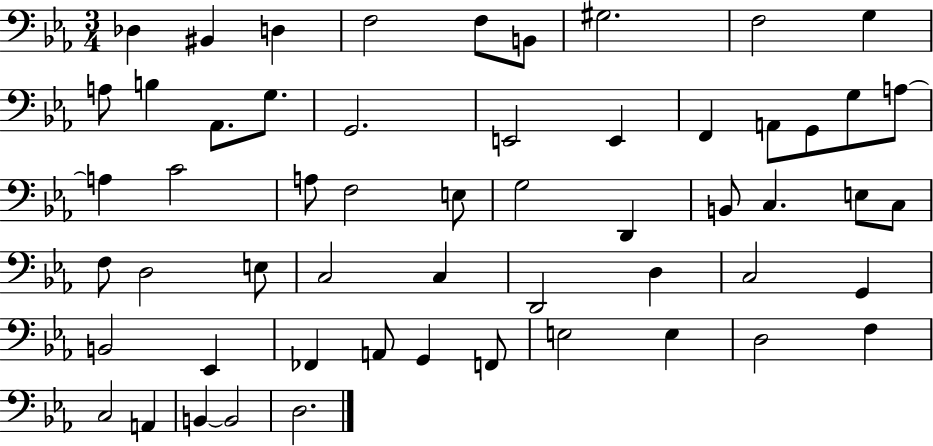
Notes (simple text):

Db3/q B#2/q D3/q F3/h F3/e B2/e G#3/h. F3/h G3/q A3/e B3/q Ab2/e. G3/e. G2/h. E2/h E2/q F2/q A2/e G2/e G3/e A3/e A3/q C4/h A3/e F3/h E3/e G3/h D2/q B2/e C3/q. E3/e C3/e F3/e D3/h E3/e C3/h C3/q D2/h D3/q C3/h G2/q B2/h Eb2/q Fb2/q A2/e G2/q F2/e E3/h E3/q D3/h F3/q C3/h A2/q B2/q B2/h D3/h.